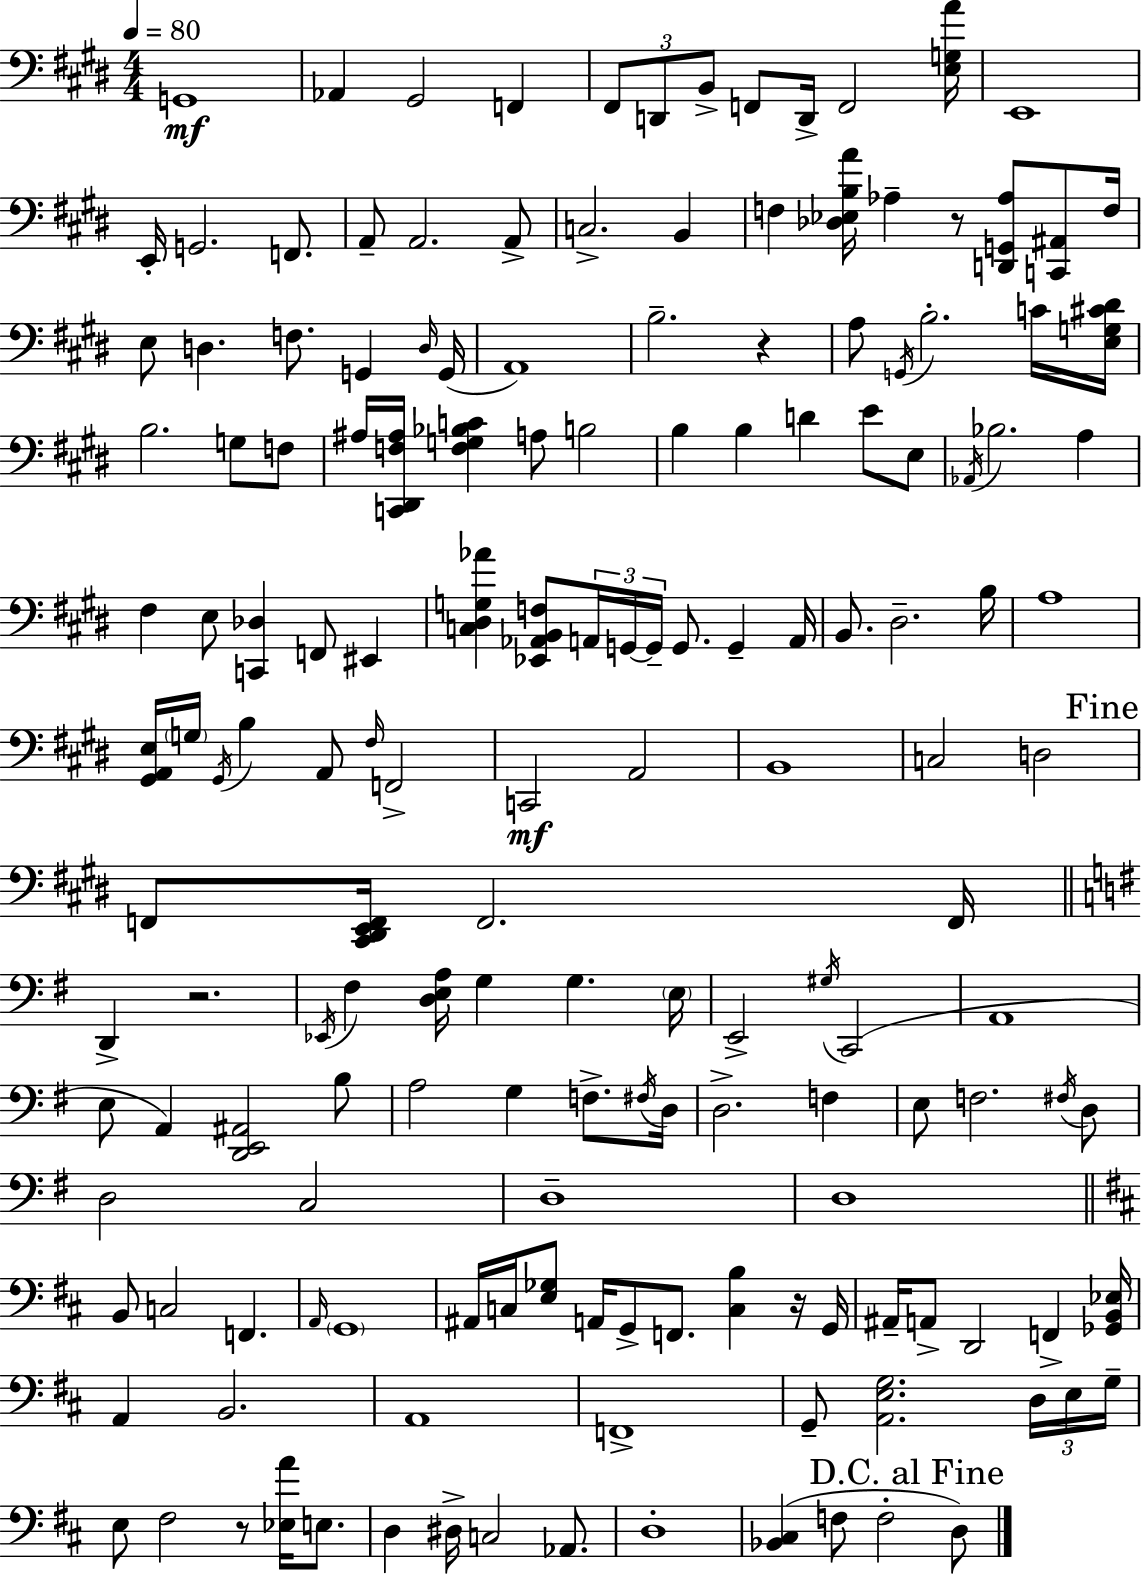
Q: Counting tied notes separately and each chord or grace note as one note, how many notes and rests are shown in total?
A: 163